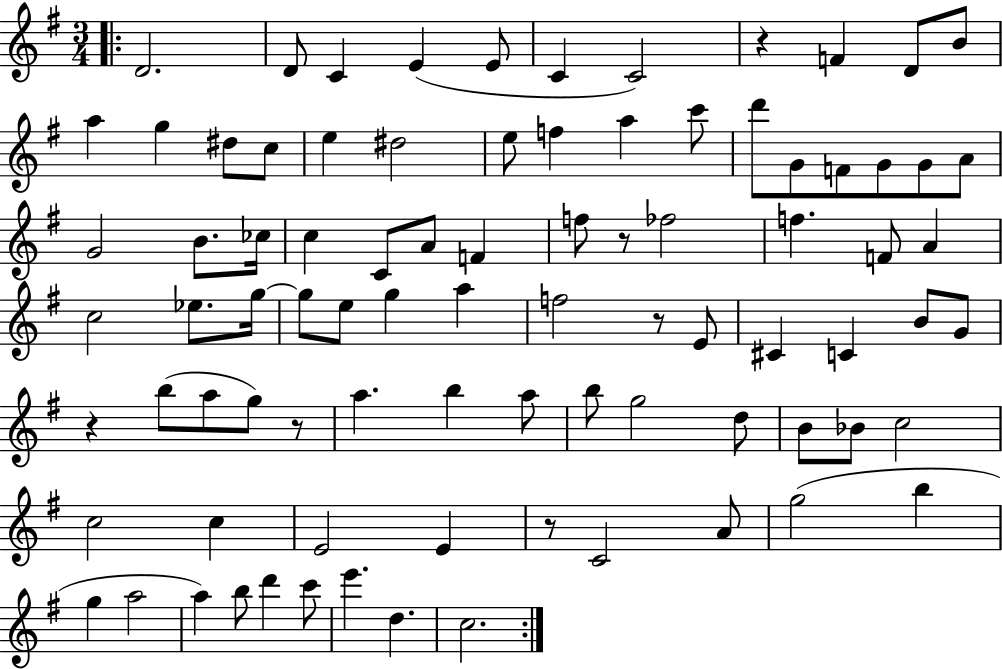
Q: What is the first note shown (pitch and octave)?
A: D4